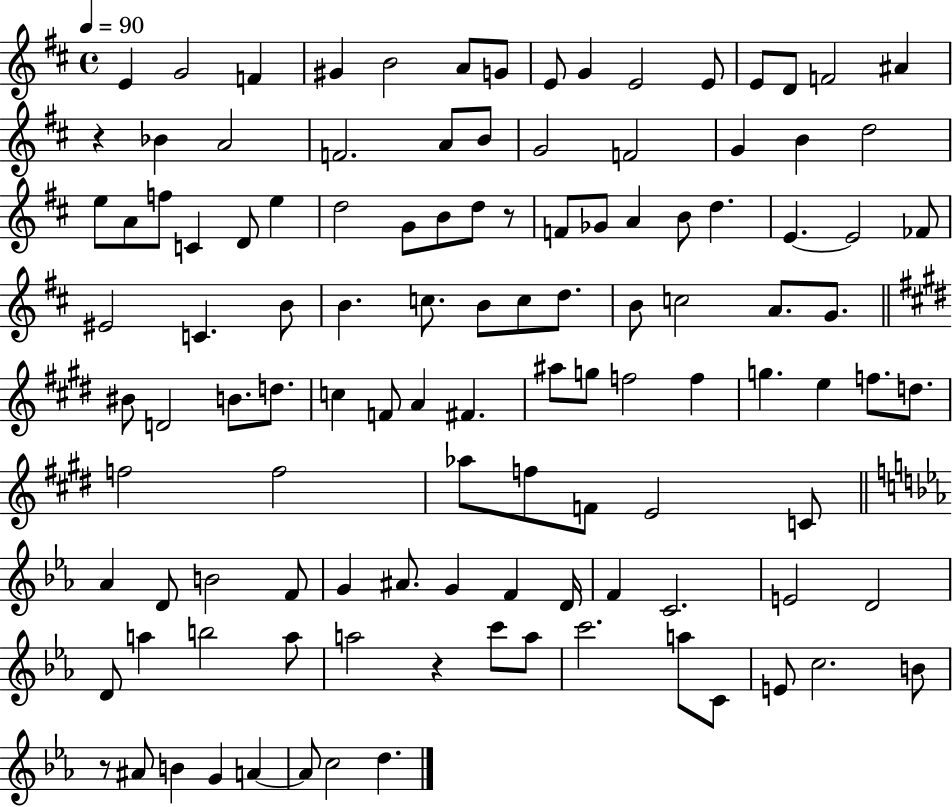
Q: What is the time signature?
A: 4/4